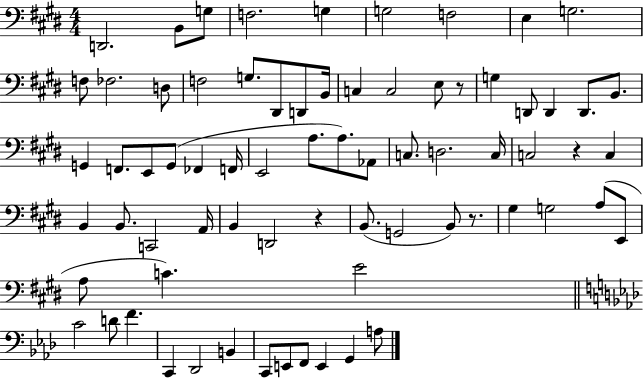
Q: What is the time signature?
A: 4/4